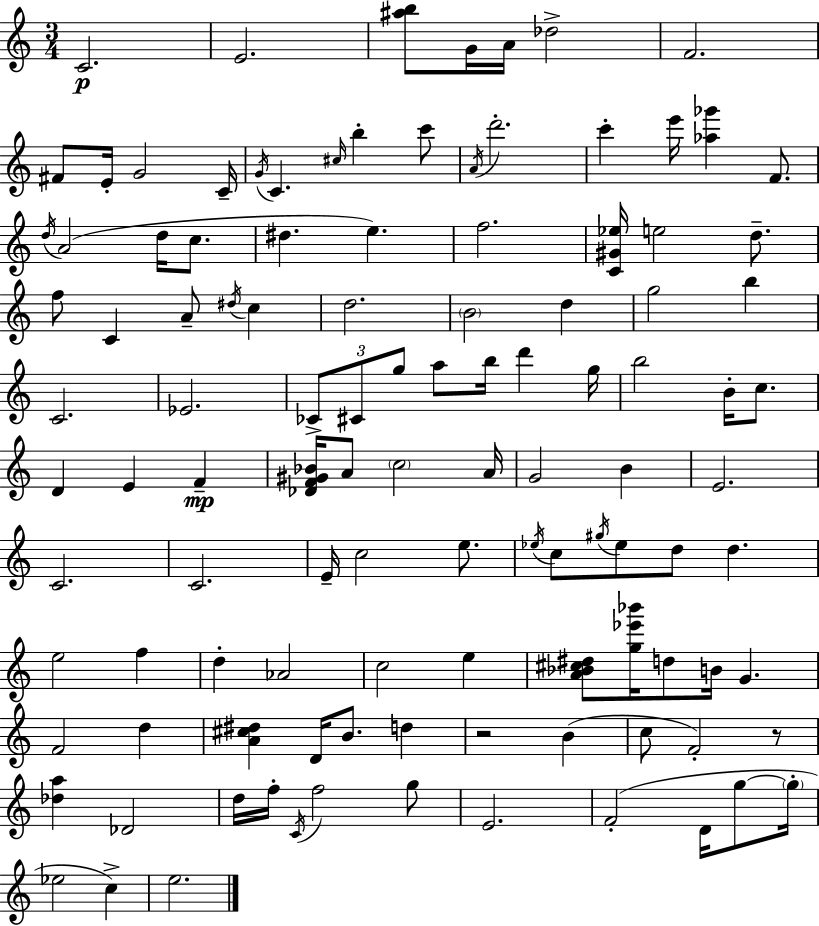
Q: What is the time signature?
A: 3/4